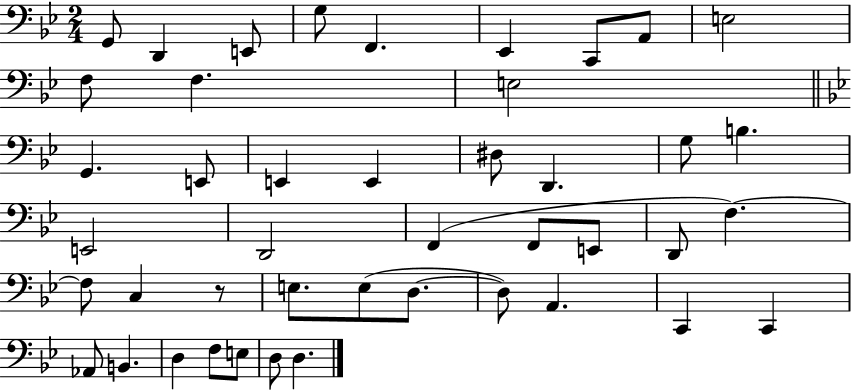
G2/e D2/q E2/e G3/e F2/q. Eb2/q C2/e A2/e E3/h F3/e F3/q. E3/h G2/q. E2/e E2/q E2/q D#3/e D2/q. G3/e B3/q. E2/h D2/h F2/q F2/e E2/e D2/e F3/q. F3/e C3/q R/e E3/e. E3/e D3/e. D3/e A2/q. C2/q C2/q Ab2/e B2/q. D3/q F3/e E3/e D3/e D3/q.